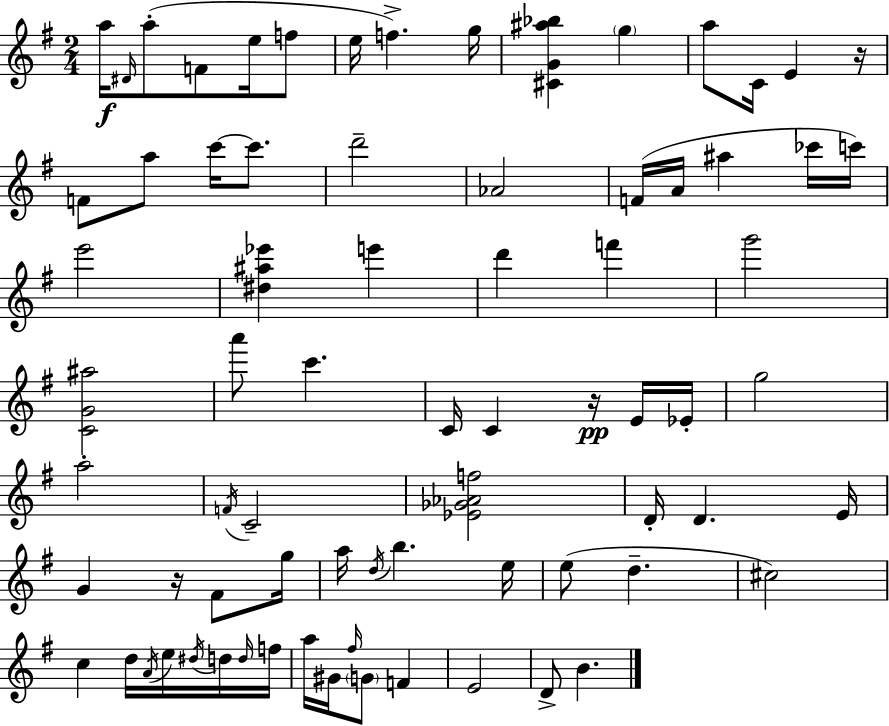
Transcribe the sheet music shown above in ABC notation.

X:1
T:
M:2/4
L:1/8
K:Em
!f!a/2 {^D/2} (.a =F e/2 =f | e/2 !accent!=f3) g/2 | [^CG^a_b]2 g2 | a C/2 E2 z/2 |
=F a c'/2- c'3/2 | !tenuto!d'4 | _A4 | (=F/2 A/2 ^a2 _c'/2 =c'/2) |
e'4 | [^d^a_e']2 =e'2 | d'2 =f'2 | g'4 |
[CG^a]4 | a' c'3 | C/2 C2 !pp!z/2 E/2 ._E/2 | g4 |
.a4 | {/=F/2} !tenuto!C4 | [_E_G_A=f]4 | .D/2 D3 E/2 |
G2 z/2 F g/2 | a/2 {/d/2} b3 e/2 | (e !tenuto!d3 | ^c4) |
c2 d/2 {/A/2} e/2 {/^d/2} =d/2 {=d/2} =f/2 | a/2 ^G/2 {f/2} =G =F2 | E4 | !accent!D B3 |]